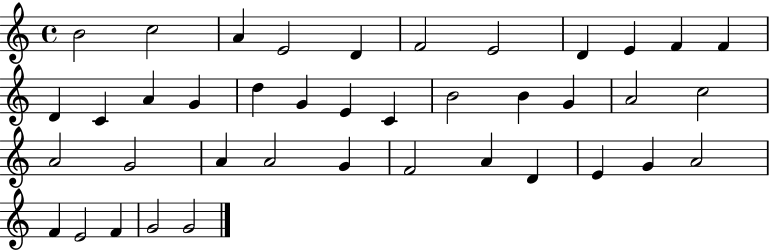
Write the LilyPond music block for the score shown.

{
  \clef treble
  \time 4/4
  \defaultTimeSignature
  \key c \major
  b'2 c''2 | a'4 e'2 d'4 | f'2 e'2 | d'4 e'4 f'4 f'4 | \break d'4 c'4 a'4 g'4 | d''4 g'4 e'4 c'4 | b'2 b'4 g'4 | a'2 c''2 | \break a'2 g'2 | a'4 a'2 g'4 | f'2 a'4 d'4 | e'4 g'4 a'2 | \break f'4 e'2 f'4 | g'2 g'2 | \bar "|."
}